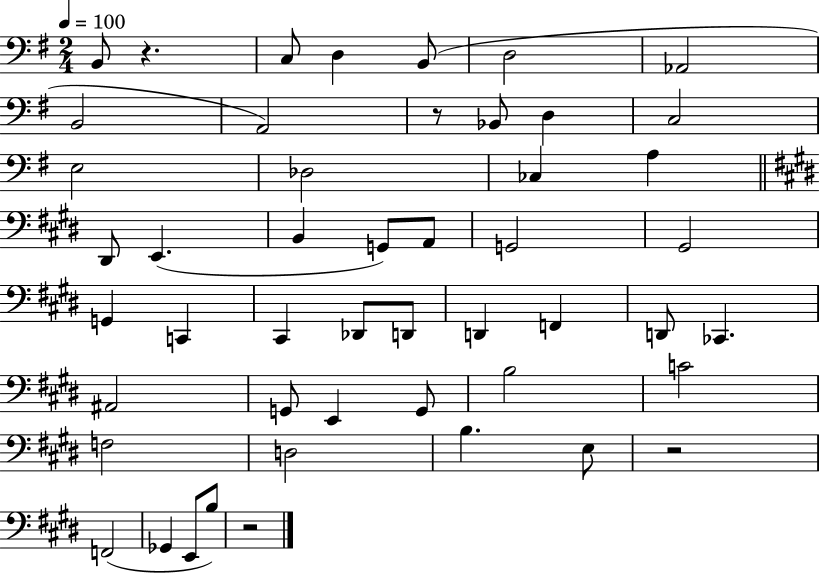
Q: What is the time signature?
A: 2/4